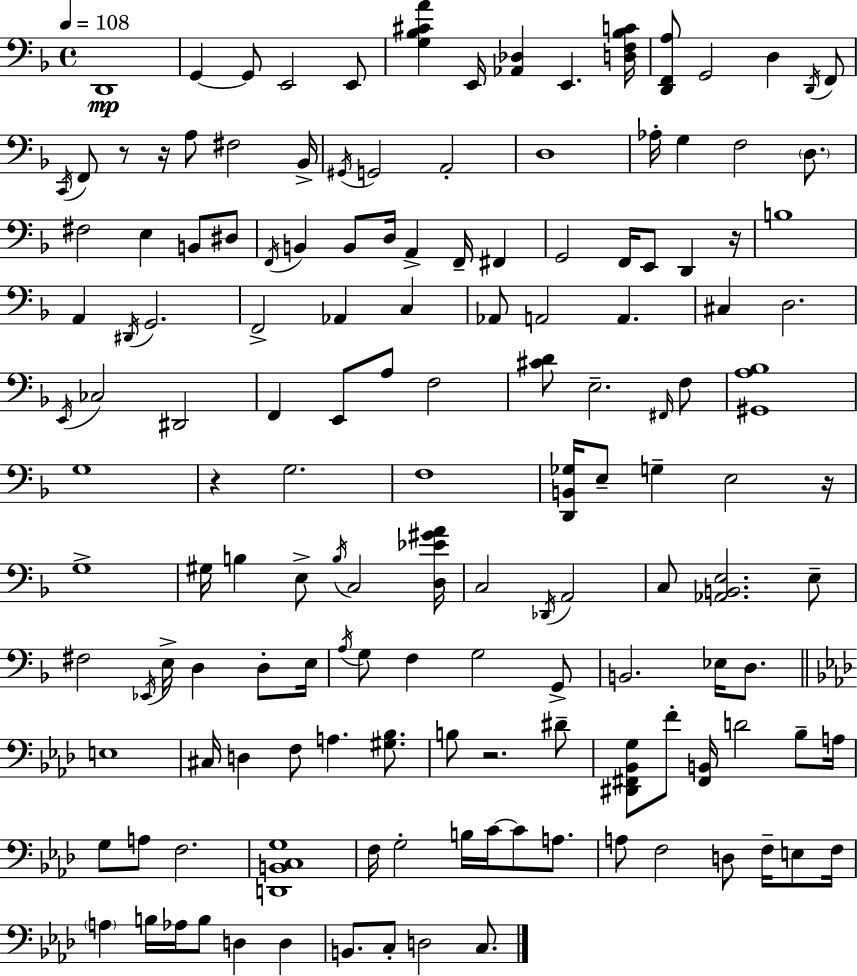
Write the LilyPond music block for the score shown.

{
  \clef bass
  \time 4/4
  \defaultTimeSignature
  \key f \major
  \tempo 4 = 108
  d,1\mp | g,4~ g,8 e,2 e,8 | <g bes cis' a'>4 e,16 <aes, des>4 e,4. <d f bes c'>16 | <d, f, a>8 g,2 d4 \acciaccatura { d,16 } f,8 | \break \acciaccatura { c,16 } f,8 r8 r16 a8 fis2 bes,16-> | \acciaccatura { gis,16 } g,2 a,2-. | d1 | aes16-. g4 f2 \parenthesize d8. | \break fis2 e4 b,8 dis8 | \acciaccatura { f,16 } b,4 b,8 d16 a,4-> f,16-- fis,4 | g,2 f,16 e,8 d,4 r16 | b1 | \break a,4 \acciaccatura { dis,16 } g,2. | f,2-> aes,4 c4 | aes,8 a,2 a,4. | cis4 d2. | \break \acciaccatura { e,16 } ces2 dis,2 | f,4 e,8 a8 f2 | <cis' d'>8 e2.-- \grace { fis,16 } f8 | <gis, a bes>1 | \break g1 | r4 g2. | f1 | <d, b, ges>16 e8-- g4-- e2 r16 | \break g1-> | gis16 b4 e8-> \acciaccatura { b16 } c2 <d ees' gis' a'>16 | c2 \acciaccatura { des,16 } a,2 | c8 <aes, b, e>2. e8-- | \break fis2 \acciaccatura { ees,16 } e16-> d4 d8-. e16 | \acciaccatura { a16 } g8 f4 g2 g,8-> | b,2. ees16 d8. | \bar "||" \break \key aes \major e1 | cis16 d4 f8 a4. <gis bes>8. | b8 r2. dis'8-- | <dis, fis, bes, g>8 f'8-. <fis, b,>16 d'2 bes8-- a16 | \break g8 a8 f2. | <d, b, c g>1 | f16 g2-. b16 c'16~ c'8 a8. | a8 f2 d8 f16-- e8 f16 | \break \parenthesize a4 b16 aes16 b8 d4 d4 | b,8. c8-. d2 c8. | \bar "|."
}